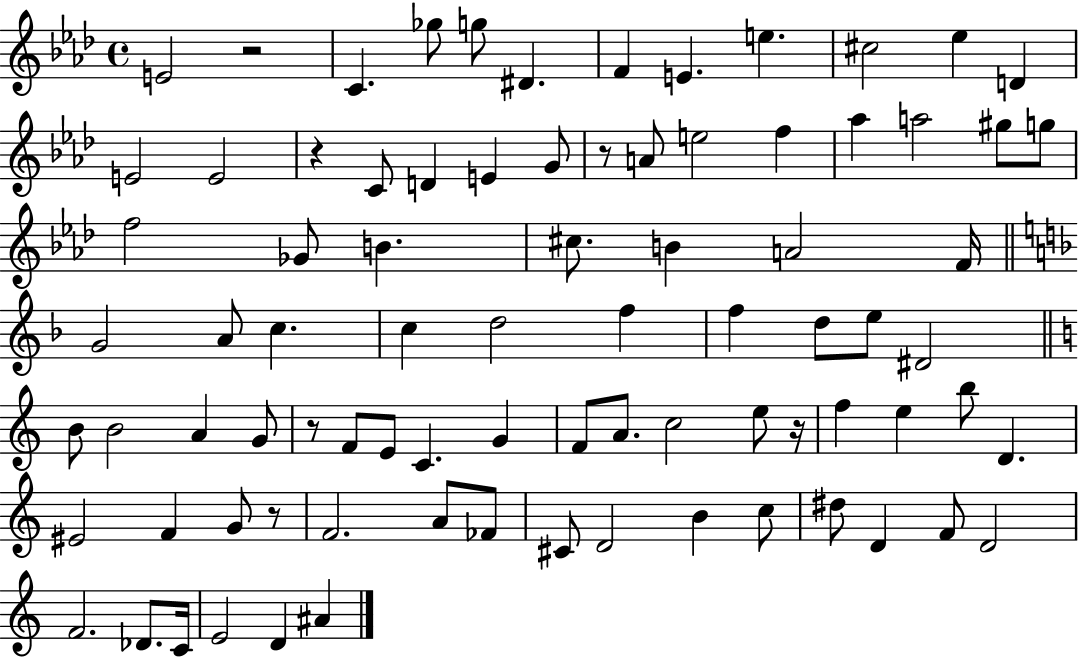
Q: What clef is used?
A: treble